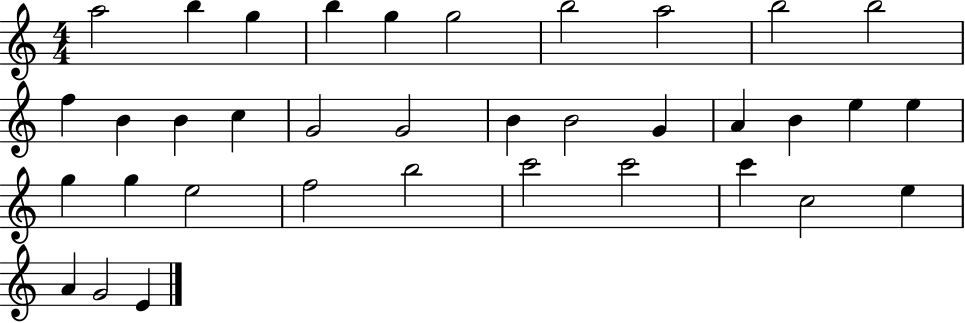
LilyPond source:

{
  \clef treble
  \numericTimeSignature
  \time 4/4
  \key c \major
  a''2 b''4 g''4 | b''4 g''4 g''2 | b''2 a''2 | b''2 b''2 | \break f''4 b'4 b'4 c''4 | g'2 g'2 | b'4 b'2 g'4 | a'4 b'4 e''4 e''4 | \break g''4 g''4 e''2 | f''2 b''2 | c'''2 c'''2 | c'''4 c''2 e''4 | \break a'4 g'2 e'4 | \bar "|."
}